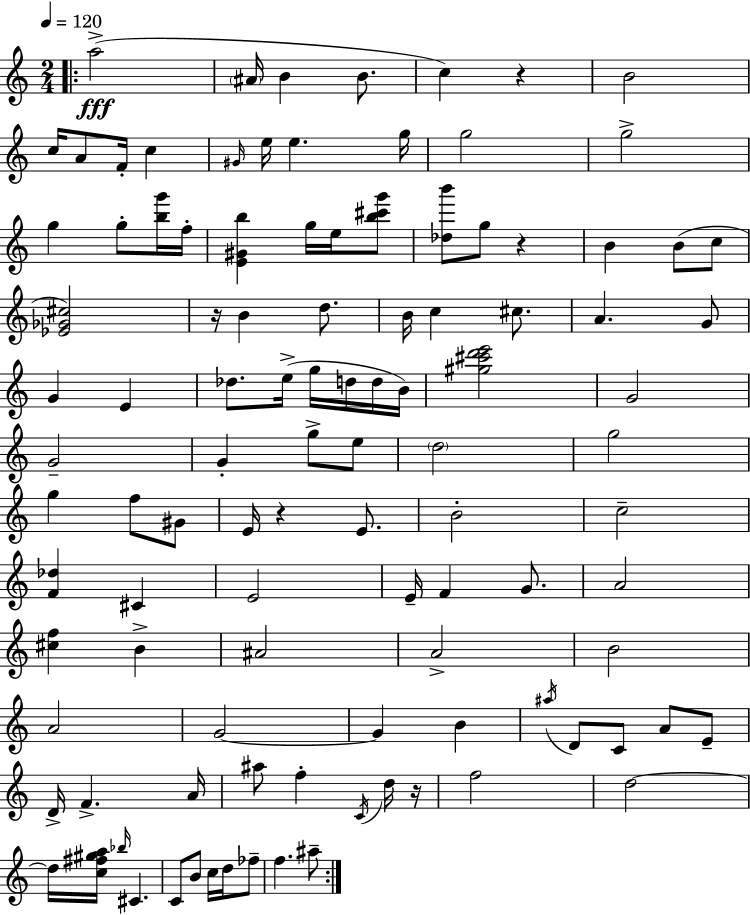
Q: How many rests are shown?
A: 5